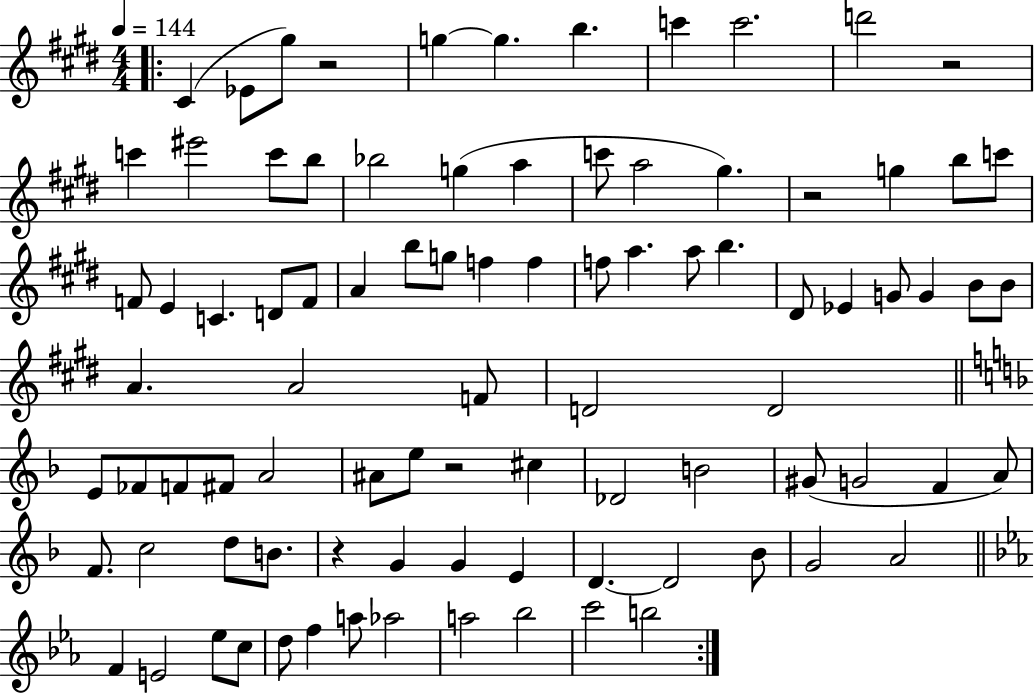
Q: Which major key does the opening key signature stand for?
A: E major